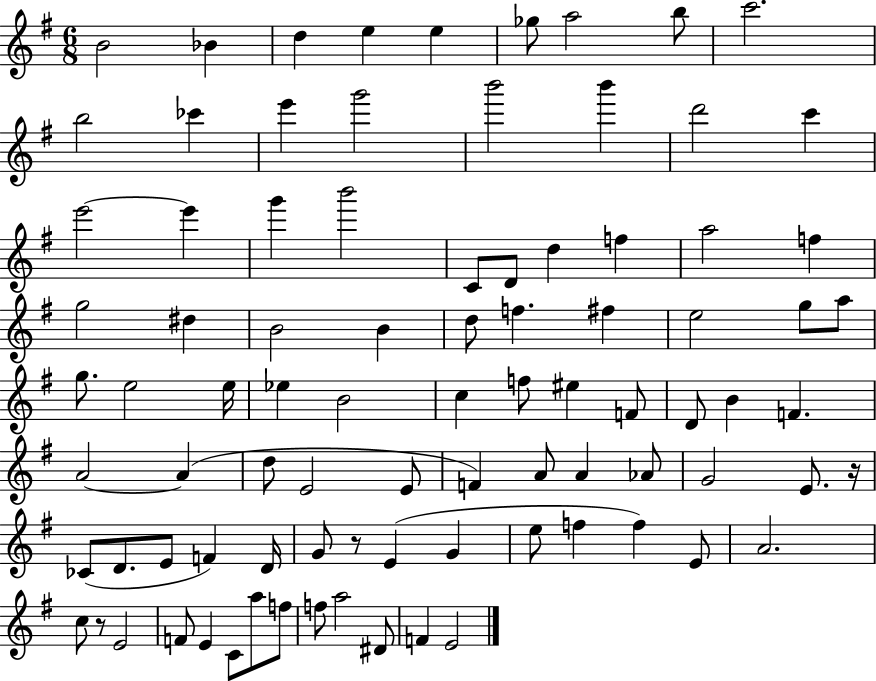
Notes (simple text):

B4/h Bb4/q D5/q E5/q E5/q Gb5/e A5/h B5/e C6/h. B5/h Cb6/q E6/q G6/h B6/h B6/q D6/h C6/q E6/h E6/q G6/q B6/h C4/e D4/e D5/q F5/q A5/h F5/q G5/h D#5/q B4/h B4/q D5/e F5/q. F#5/q E5/h G5/e A5/e G5/e. E5/h E5/s Eb5/q B4/h C5/q F5/e E#5/q F4/e D4/e B4/q F4/q. A4/h A4/q D5/e E4/h E4/e F4/q A4/e A4/q Ab4/e G4/h E4/e. R/s Cb4/e D4/e. E4/e F4/q D4/s G4/e R/e E4/q G4/q E5/e F5/q F5/q E4/e A4/h. C5/e R/e E4/h F4/e E4/q C4/e A5/e F5/e F5/e A5/h D#4/e F4/q E4/h